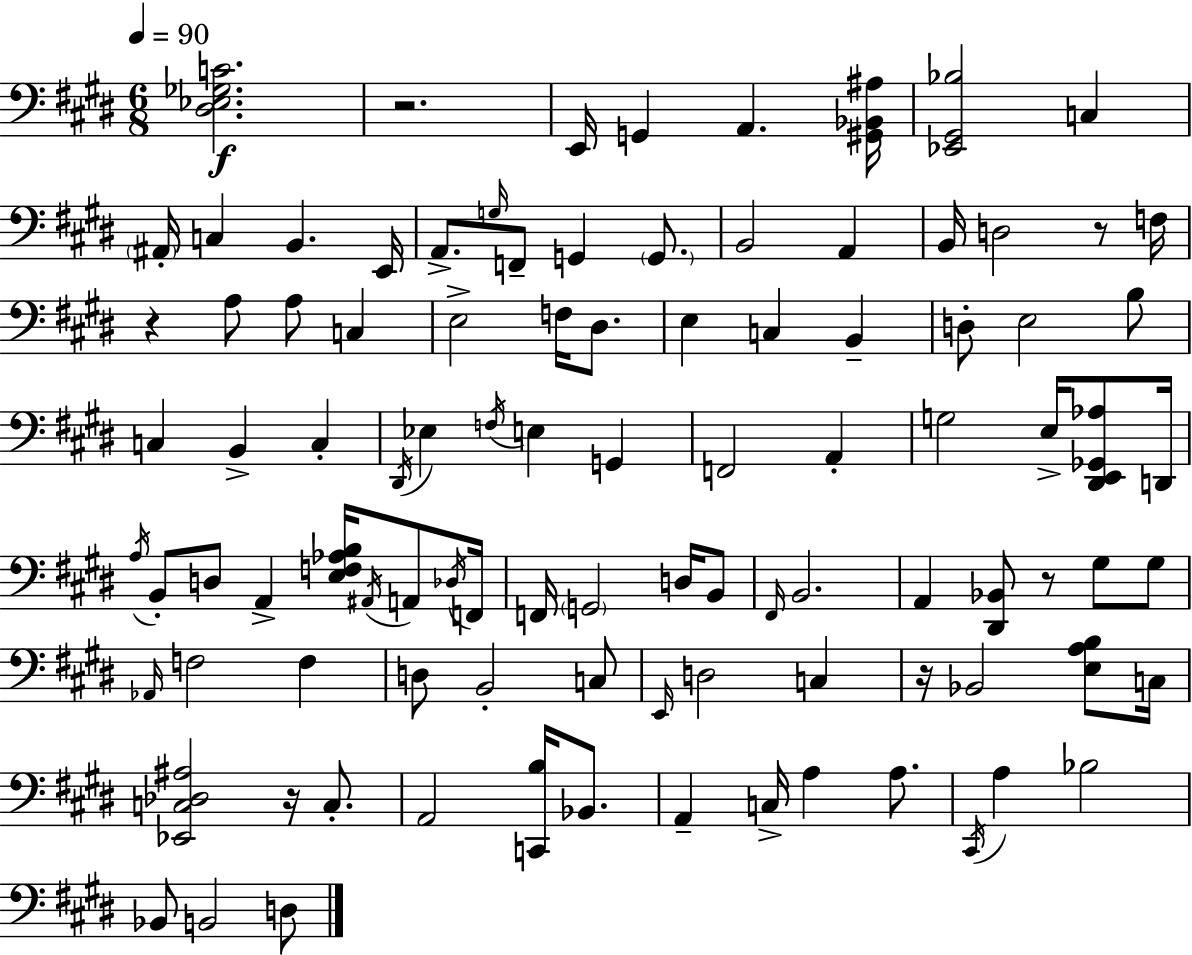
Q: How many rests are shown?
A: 6